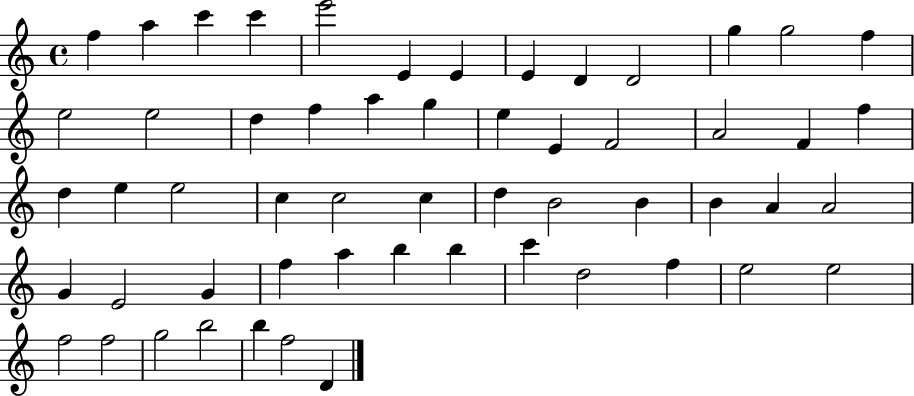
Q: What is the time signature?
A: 4/4